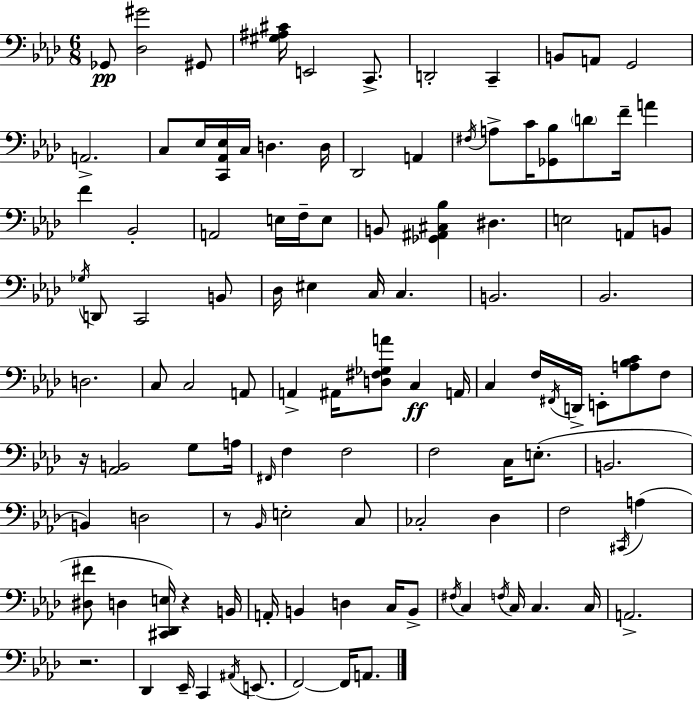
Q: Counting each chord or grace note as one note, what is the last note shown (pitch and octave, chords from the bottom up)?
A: A2